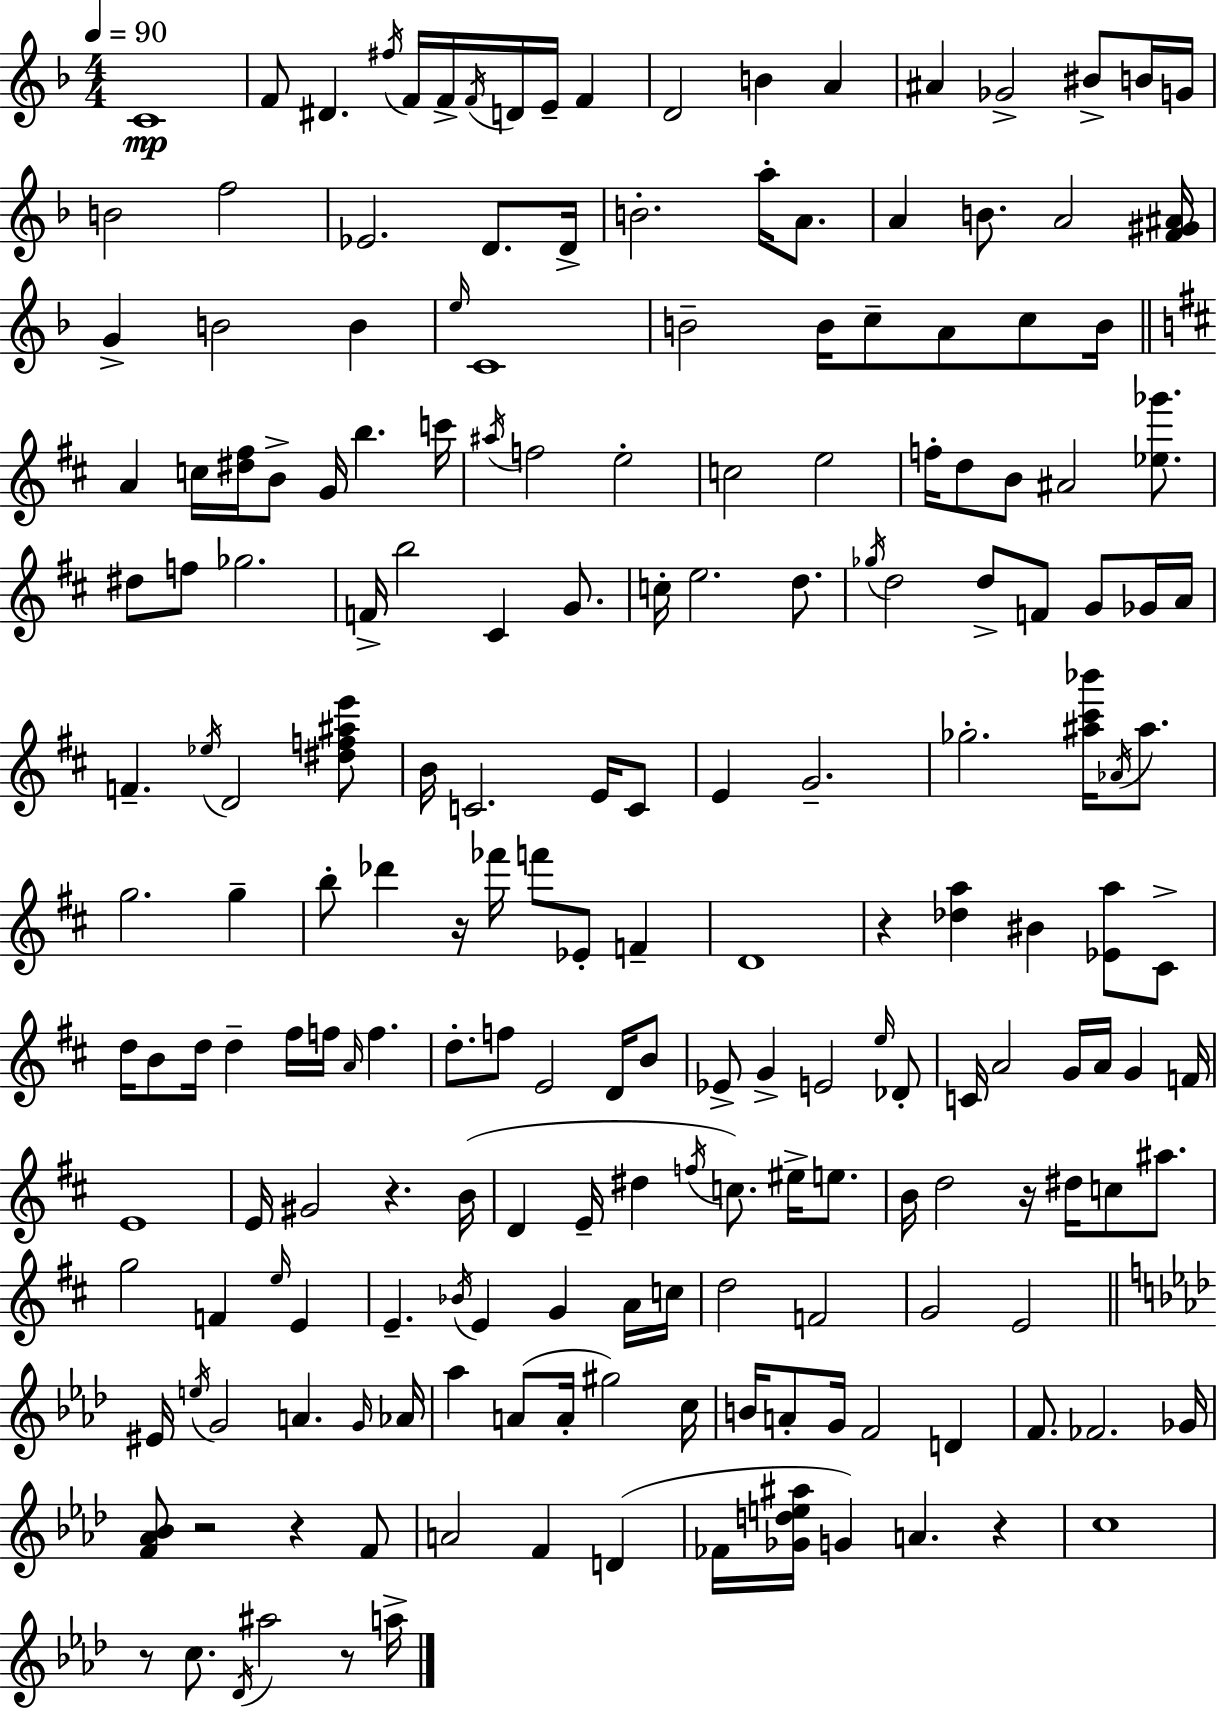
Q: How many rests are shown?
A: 9